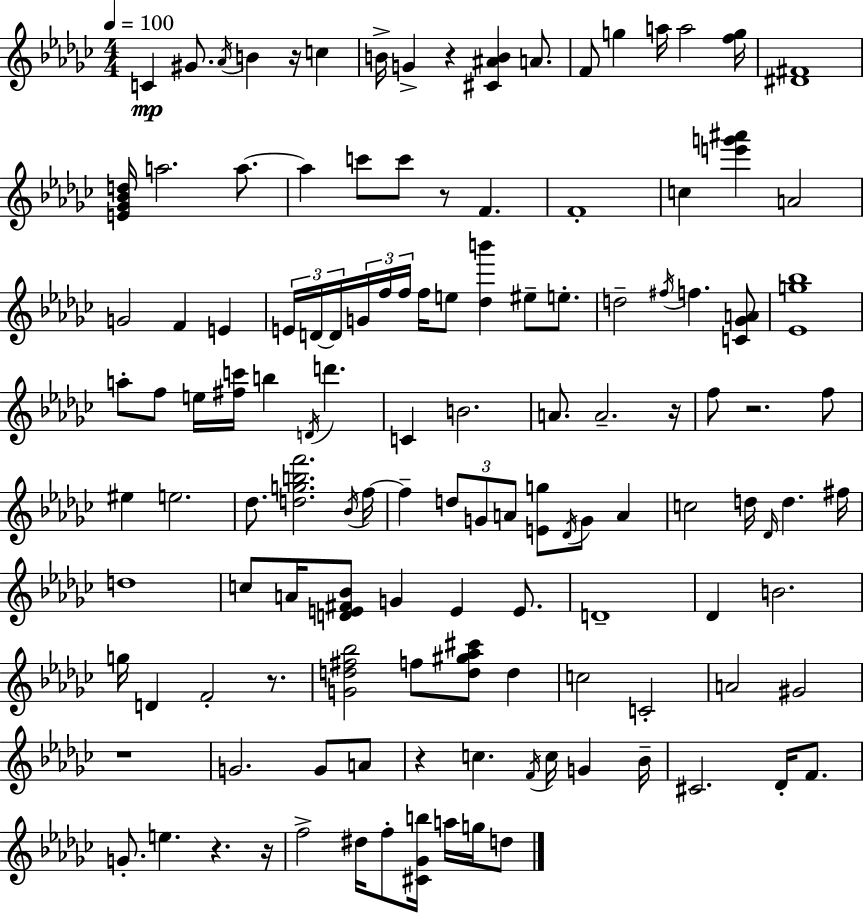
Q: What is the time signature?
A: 4/4